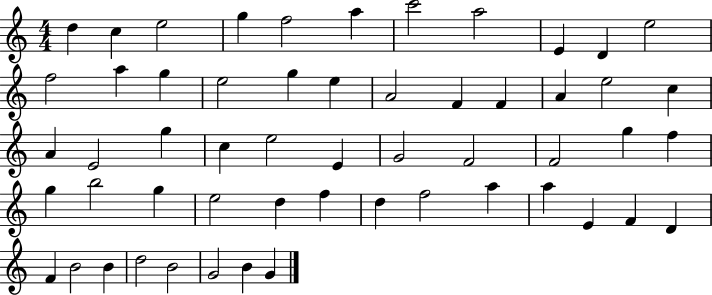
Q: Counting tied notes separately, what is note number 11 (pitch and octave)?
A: E5